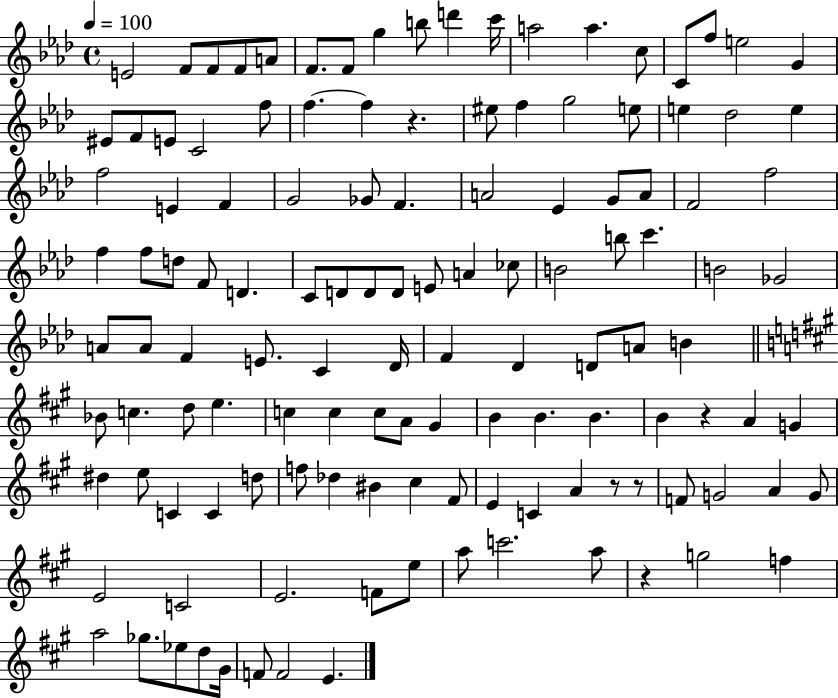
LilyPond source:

{
  \clef treble
  \time 4/4
  \defaultTimeSignature
  \key aes \major
  \tempo 4 = 100
  e'2 f'8 f'8 f'8 a'8 | f'8. f'8 g''4 b''8 d'''4 c'''16 | a''2 a''4. c''8 | c'8 f''8 e''2 g'4 | \break eis'8 f'8 e'8 c'2 f''8 | f''4.~ f''4 r4. | eis''8 f''4 g''2 e''8 | e''4 des''2 e''4 | \break f''2 e'4 f'4 | g'2 ges'8 f'4. | a'2 ees'4 g'8 a'8 | f'2 f''2 | \break f''4 f''8 d''8 f'8 d'4. | c'8 d'8 d'8 d'8 e'8 a'4 ces''8 | b'2 b''8 c'''4. | b'2 ges'2 | \break a'8 a'8 f'4 e'8. c'4 des'16 | f'4 des'4 d'8 a'8 b'4 | \bar "||" \break \key a \major bes'8 c''4. d''8 e''4. | c''4 c''4 c''8 a'8 gis'4 | b'4 b'4. b'4. | b'4 r4 a'4 g'4 | \break dis''4 e''8 c'4 c'4 d''8 | f''8 des''4 bis'4 cis''4 fis'8 | e'4 c'4 a'4 r8 r8 | f'8 g'2 a'4 g'8 | \break e'2 c'2 | e'2. f'8 e''8 | a''8 c'''2. a''8 | r4 g''2 f''4 | \break a''2 ges''8. ees''8 d''8 gis'16 | f'8 f'2 e'4. | \bar "|."
}